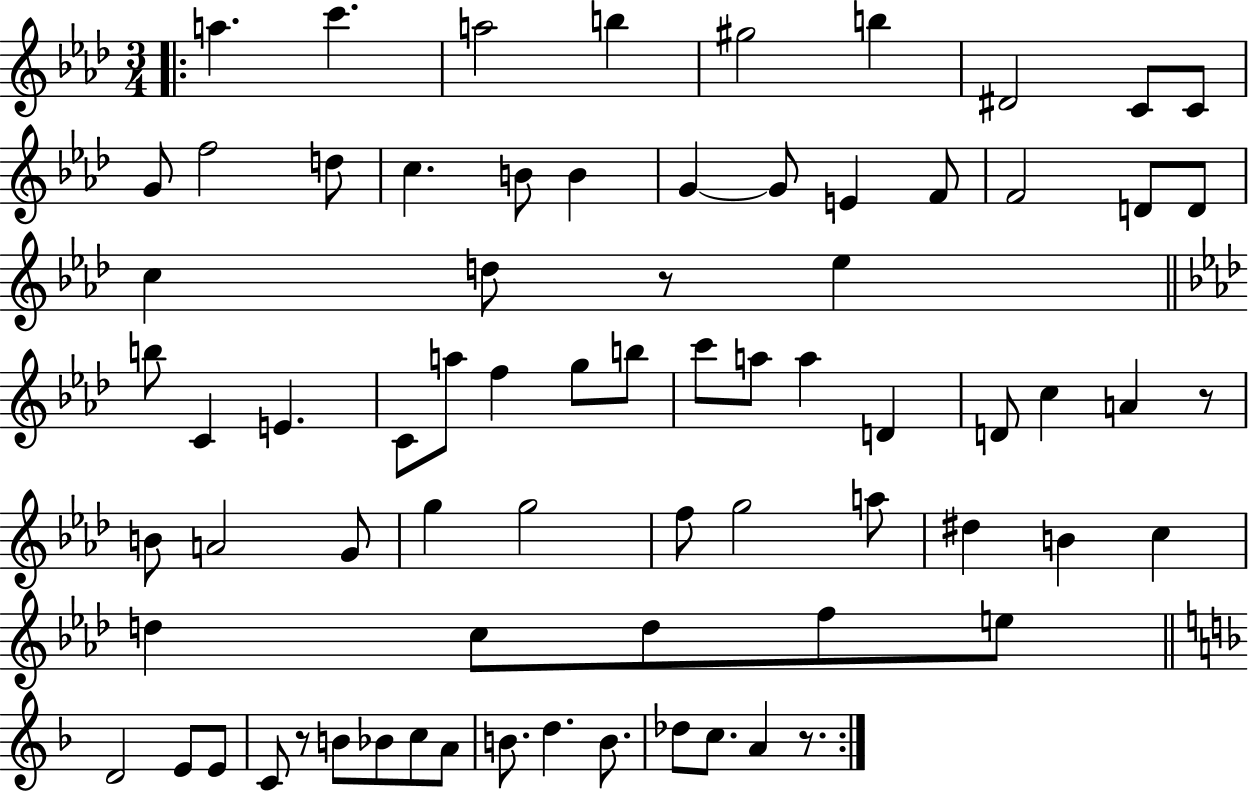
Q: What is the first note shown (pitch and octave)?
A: A5